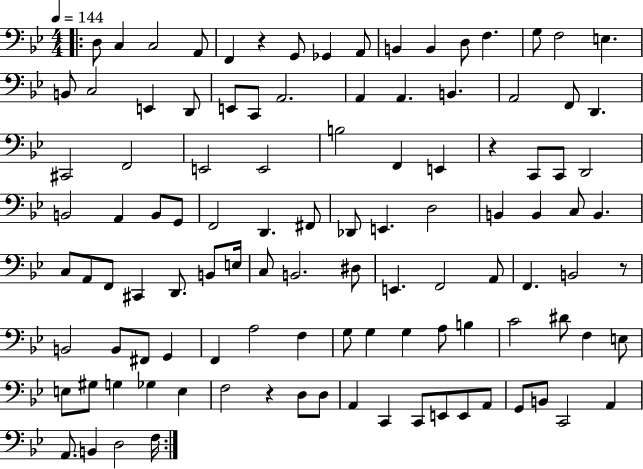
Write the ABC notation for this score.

X:1
T:
M:4/4
L:1/8
Q:1/4=144
K:Bb clef=bass
|: D, C,2 C,4 A,, | F,,2 z2 G,, _G,,2 A,, | =B,,2 =B,,2 D, F,3 | G, F,4 =E,3 |
=B,, C,4 =E,,2 D,, | =E,, C,, A,,6 | A,,2 A,,3 =B,,3 | A,,4 F,, D,,3 |
^C,,4 F,,4 | =E,,4 =E,,4 | =B,4 F,,2 =E,,2 | z2 C,, C,, D,,4 |
=B,,4 A,,2 =B,, G,, | F,,4 D,,3 ^F,, | _D,, =E,,3 =D,4 | =B,,2 =B,,2 C, =B,,3 |
C, A,, F,, ^C,,2 D,,3/2 =B,, =E,/2 | C, =B,,6 ^D, | =E,,3 F,,4 A,, | F,,3 =B,,4 z |
=B,,4 =B,, ^F,, G,,2 | F,,2 A,4 F,2 | G, G,2 G,2 A, =B,2 | C4 ^D F,2 =E, |
=E, ^G, =G,2 _G,2 =E,2 | F,4 z2 D, D, | A,,2 C,,2 C,, =E,, =E,, A,, | G,, =B,, C,,4 A,,2 |
A,,3/2 =B,,2 D,4 F,/2 :|